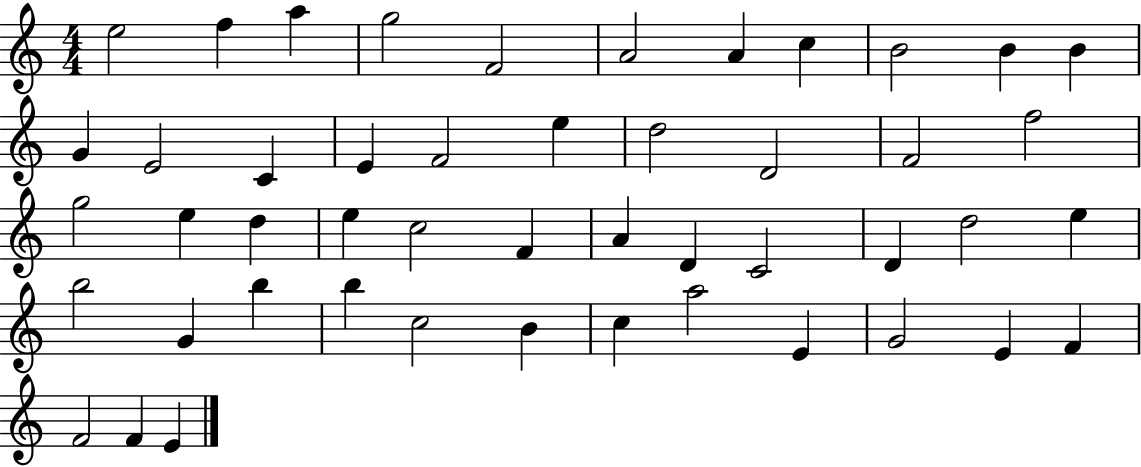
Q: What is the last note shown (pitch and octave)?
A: E4